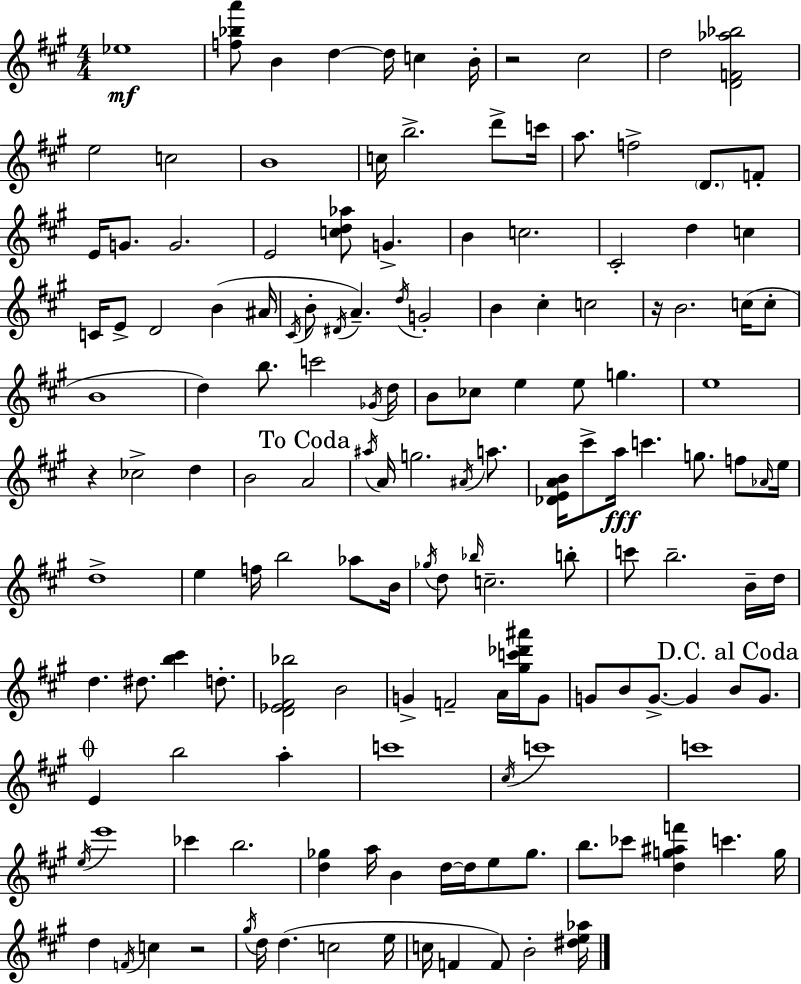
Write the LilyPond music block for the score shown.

{
  \clef treble
  \numericTimeSignature
  \time 4/4
  \key a \major
  ees''1\mf | <f'' bes'' a'''>8 b'4 d''4~ d''16 c''4 b'16-. | r2 cis''2 | d''2 <d' f' aes'' bes''>2 | \break e''2 c''2 | b'1 | c''16 b''2.-> d'''8-> c'''16 | a''8. f''2-> \parenthesize d'8. f'8-. | \break e'16 g'8. g'2. | e'2 <c'' d'' aes''>8 g'4.-> | b'4 c''2. | cis'2-. d''4 c''4 | \break c'16 e'8-> d'2 b'4( ais'16 | \acciaccatura { cis'16 } b'8-. \acciaccatura { dis'16 }) a'4.-- \acciaccatura { d''16 } g'2-. | b'4 cis''4-. c''2 | r16 b'2. c''16( c''8-. | \break b'1 | d''4) b''8. c'''2 \acciaccatura { ges'16 } d''16 | b'8 ces''8 e''4 e''8 g''4. | e''1 | \break r4 ces''2-> d''4 | b'2 a'2 | \once \override Score.RehearsalMark.break-visibility = #begin-of-line-invisible \once \override Score.RehearsalMark.self-alignment-X = #RIGHT \mark "To Coda" \acciaccatura { ais''16 } a'16 g''2. \acciaccatura { ais'16 } a''8. | <des' e' a' b'>16 cis'''8-> a''16\fff c'''4. g''8. f''8 \grace { aes'16 } e''16 | \break d''1-> | e''4 f''16 b''2 aes''8 b'16 | \acciaccatura { ges''16 } d''8 \grace { bes''16 } c''2.-- b''8-. | c'''8 b''2.-- b'16-- d''16 | \break d''4. dis''8. <b'' cis'''>4 d''8.-. | <d' ees' fis' bes''>2 b'2 | g'4-> f'2-- a'16 <gis'' c''' des''' ais'''>16 g'8 | g'8 b'8 g'8.->~ g'4 b'8 g'8. | \break \once \override Score.RehearsalMark.break-visibility = #begin-of-line-invisible \once \override Score.RehearsalMark.self-alignment-X = #RIGHT \mark "D.C. al Coda" <>^\markup { \musicglyph "scripts.coda" } e'4 b''2 a''4-. | c'''1 | \acciaccatura { cis''16 } c'''1 | c'''1 | \break \acciaccatura { e''16 } e'''1 | ces'''4 b''2. | <d'' ges''>4 a''16 b'4 d''16~ d''16 e''8 ges''8. | b''8. ces'''8 <d'' g'' ais'' f'''>4 c'''4. g''16 | \break d''4 \acciaccatura { f'16 } c''4 r2 | \acciaccatura { gis''16 } d''16 d''4.( c''2 e''16 | c''16 f'4 f'8) b'2-. <dis'' e'' aes''>16 | \bar "|."
}